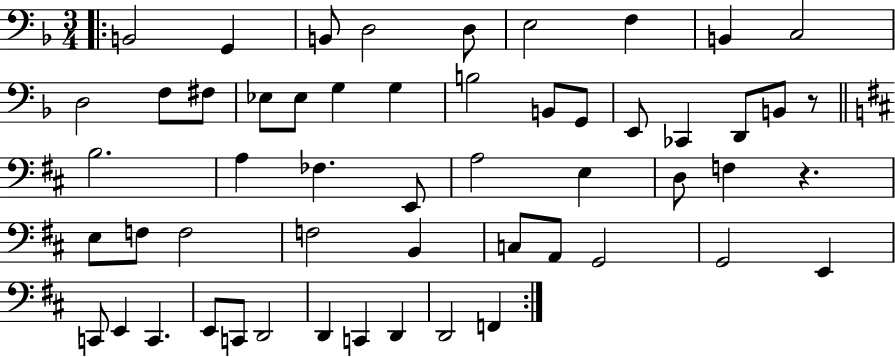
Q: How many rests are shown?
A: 2